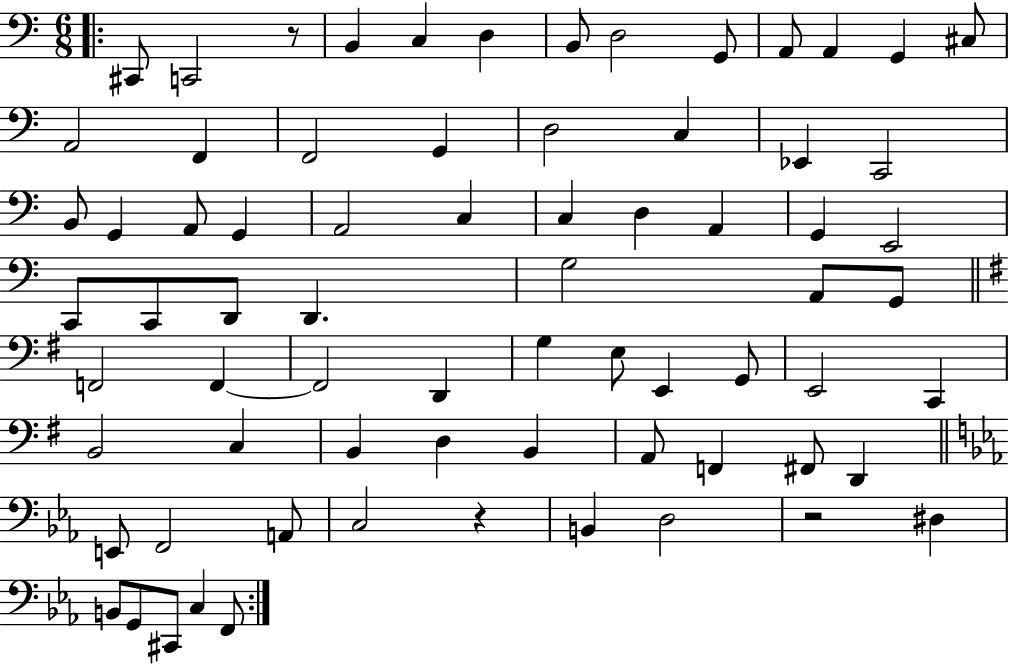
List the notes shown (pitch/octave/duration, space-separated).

C#2/e C2/h R/e B2/q C3/q D3/q B2/e D3/h G2/e A2/e A2/q G2/q C#3/e A2/h F2/q F2/h G2/q D3/h C3/q Eb2/q C2/h B2/e G2/q A2/e G2/q A2/h C3/q C3/q D3/q A2/q G2/q E2/h C2/e C2/e D2/e D2/q. G3/h A2/e G2/e F2/h F2/q F2/h D2/q G3/q E3/e E2/q G2/e E2/h C2/q B2/h C3/q B2/q D3/q B2/q A2/e F2/q F#2/e D2/q E2/e F2/h A2/e C3/h R/q B2/q D3/h R/h D#3/q B2/e G2/e C#2/e C3/q F2/e